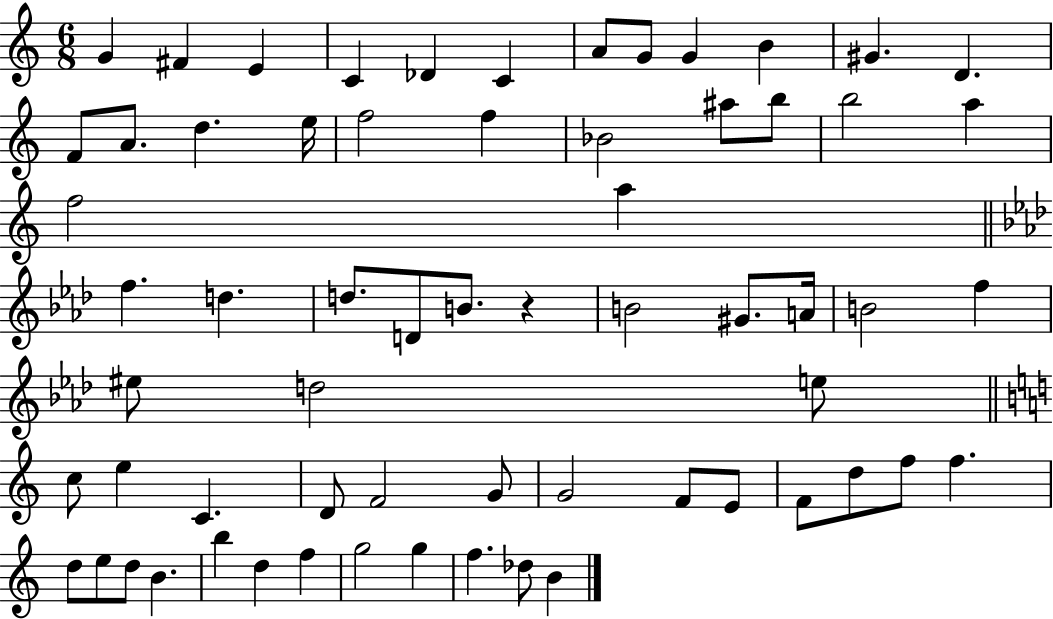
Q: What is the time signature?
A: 6/8